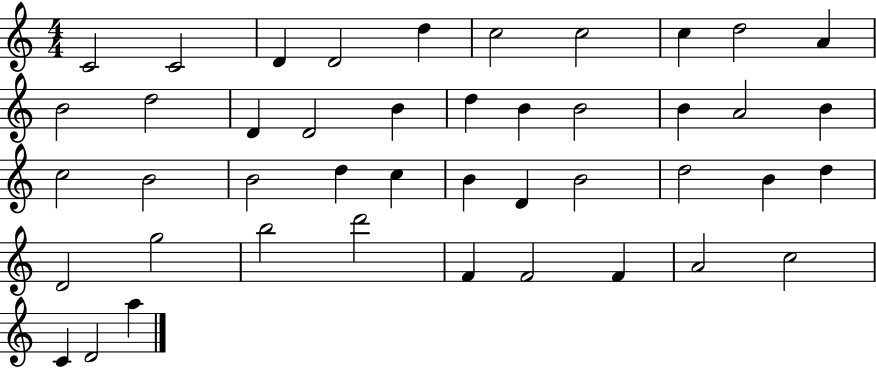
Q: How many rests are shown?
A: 0